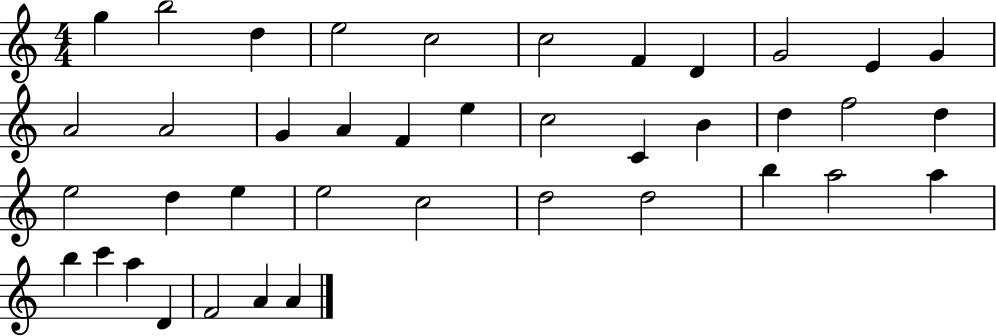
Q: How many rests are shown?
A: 0